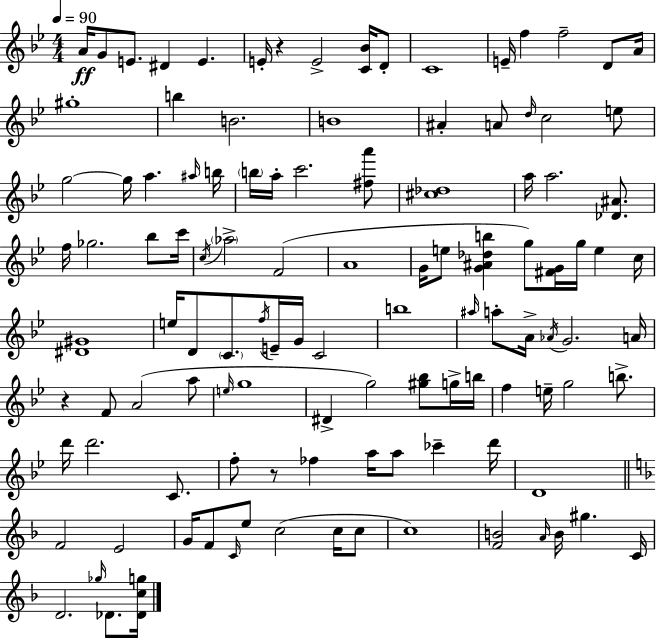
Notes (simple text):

A4/s G4/e E4/e. D#4/q E4/q. E4/s R/q E4/h [C4,Bb4]/s D4/e C4/w E4/s F5/q F5/h D4/e A4/s G#5/w B5/q B4/h. B4/w A#4/q A4/e {D5/s} C5/h E5/e G5/h G5/s A5/q. {A#5/s} B5/s B5/s A5/s C6/h. [F#5,A6]/e [C#5,Db5]/w A5/s A5/h. [Db4,A#4]/e. F5/s Gb5/h. Bb5/e C6/s {C5/s} Ab5/h F4/h A4/w G4/s E5/e [G4,A#4,Db5,B5]/q G5/e [F#4,G4]/s G5/s E5/q C5/s [D#4,G#4]/w E5/s D4/e C4/e. {F5/s} E4/s G4/s C4/h B5/w {A#5/s} A5/e A4/s {Ab4/s} G4/h. A4/s R/q F4/e A4/h A5/e {E5/s} G5/w D#4/q G5/h [G#5,Bb5]/e G5/s B5/s F5/q E5/s G5/h B5/e. D6/s D6/h. C4/e. F5/e R/e Fb5/q A5/s A5/e Cb6/q D6/s D4/w F4/h E4/h G4/s F4/e {C4/s} E5/e C5/h C5/s C5/e C5/w [F4,B4]/h {A4/s} B4/s G#5/q. C4/s D4/h. {Gb5/s} Db4/e. [Db4,C5,G5]/s